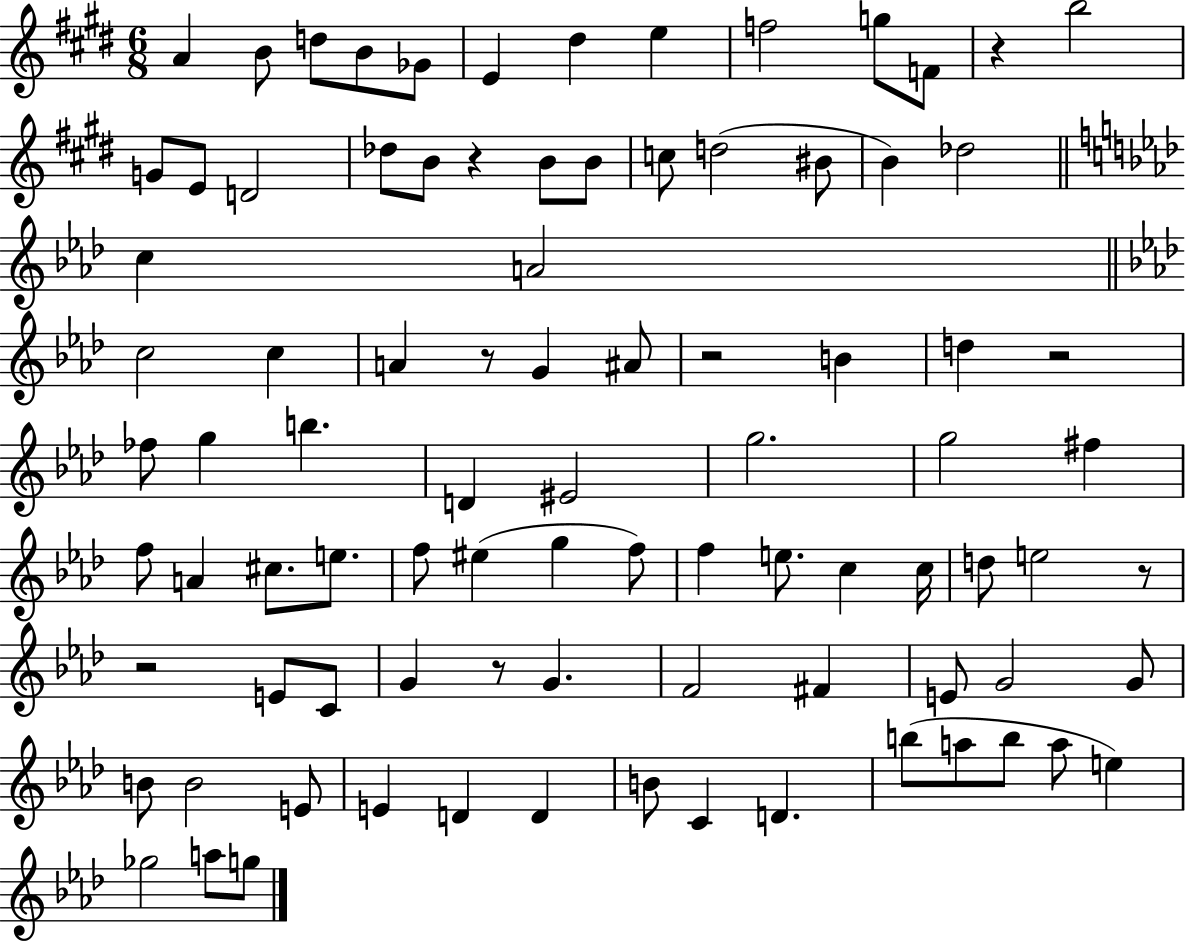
{
  \clef treble
  \numericTimeSignature
  \time 6/8
  \key e \major
  a'4 b'8 d''8 b'8 ges'8 | e'4 dis''4 e''4 | f''2 g''8 f'8 | r4 b''2 | \break g'8 e'8 d'2 | des''8 b'8 r4 b'8 b'8 | c''8 d''2( bis'8 | b'4) des''2 | \break \bar "||" \break \key f \minor c''4 a'2 | \bar "||" \break \key aes \major c''2 c''4 | a'4 r8 g'4 ais'8 | r2 b'4 | d''4 r2 | \break fes''8 g''4 b''4. | d'4 eis'2 | g''2. | g''2 fis''4 | \break f''8 a'4 cis''8. e''8. | f''8 eis''4( g''4 f''8) | f''4 e''8. c''4 c''16 | d''8 e''2 r8 | \break r2 e'8 c'8 | g'4 r8 g'4. | f'2 fis'4 | e'8 g'2 g'8 | \break b'8 b'2 e'8 | e'4 d'4 d'4 | b'8 c'4 d'4. | b''8( a''8 b''8 a''8 e''4) | \break ges''2 a''8 g''8 | \bar "|."
}